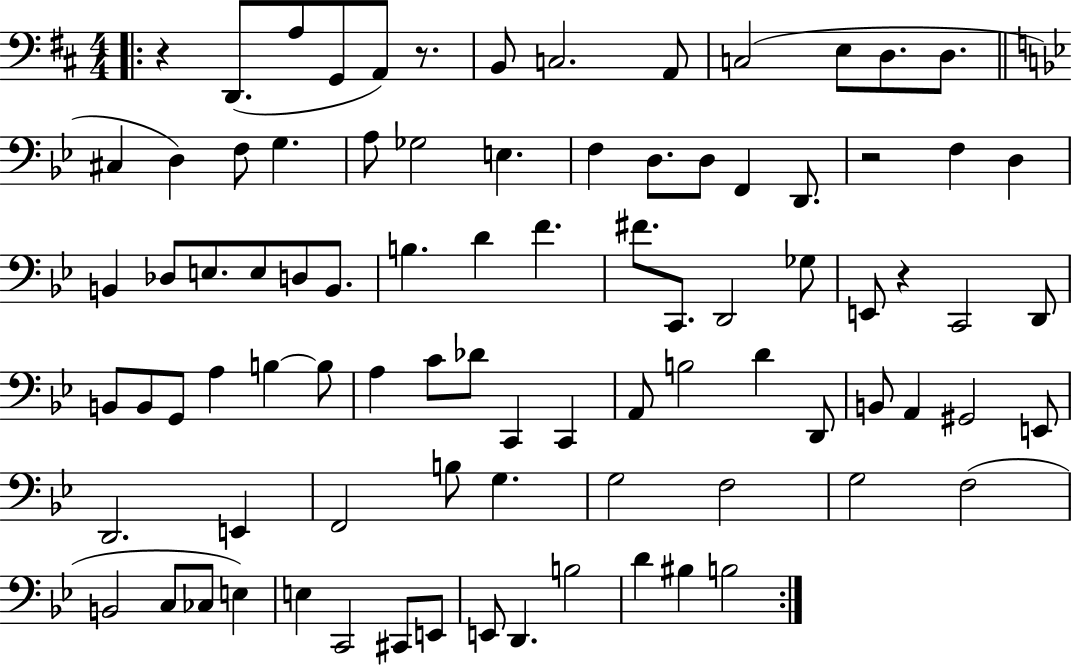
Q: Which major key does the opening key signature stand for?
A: D major